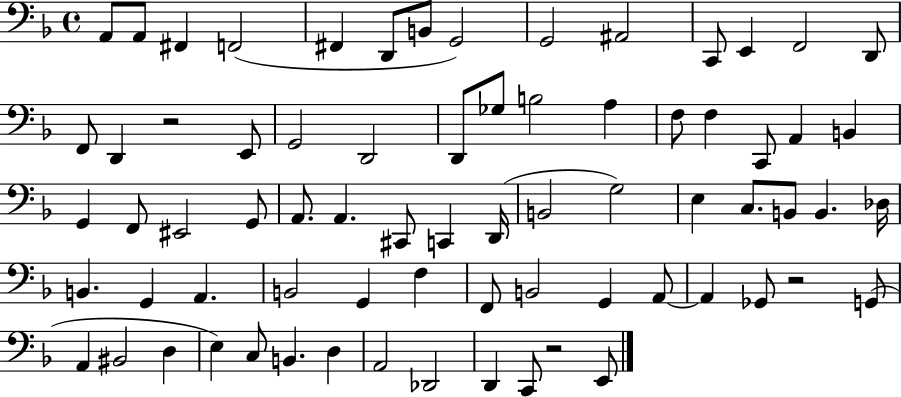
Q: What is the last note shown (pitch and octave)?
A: E2